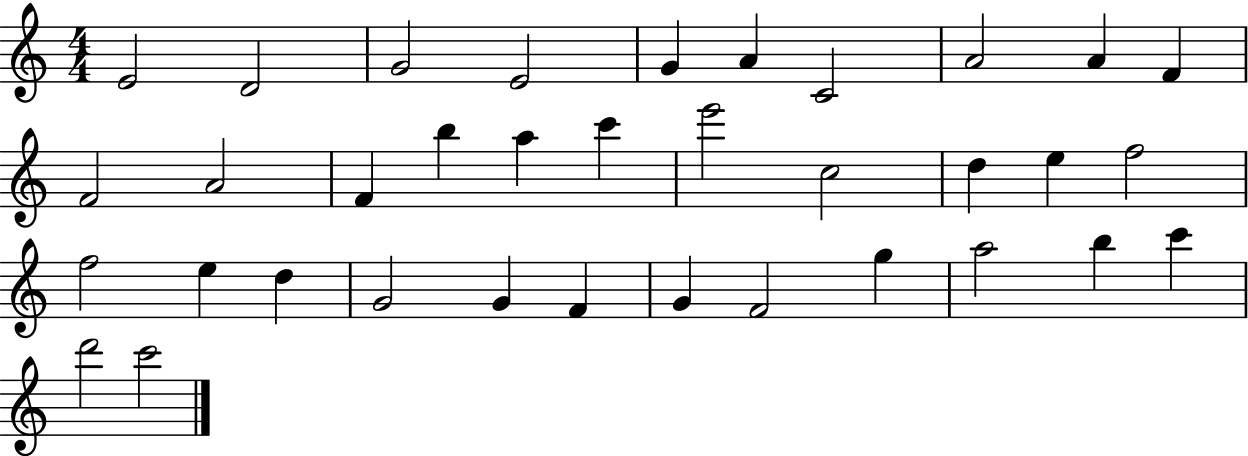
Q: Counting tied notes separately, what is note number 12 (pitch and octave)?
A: A4